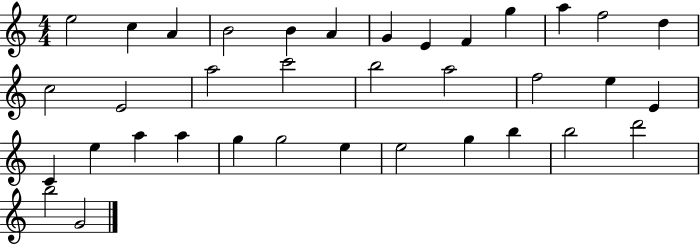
X:1
T:
M:4/4
L:1/8
K:C
e4 c2 A2 | B4 B2 A2 | G2 E2 F2 g2 | a2 f4 d2 |
c4 E4 | a4 c'4 | b4 a4 | f4 e2 E2 |
C2 e2 a2 a2 | g2 g4 e2 | e4 g2 b2 | b4 d'4 |
b4 G4 |]